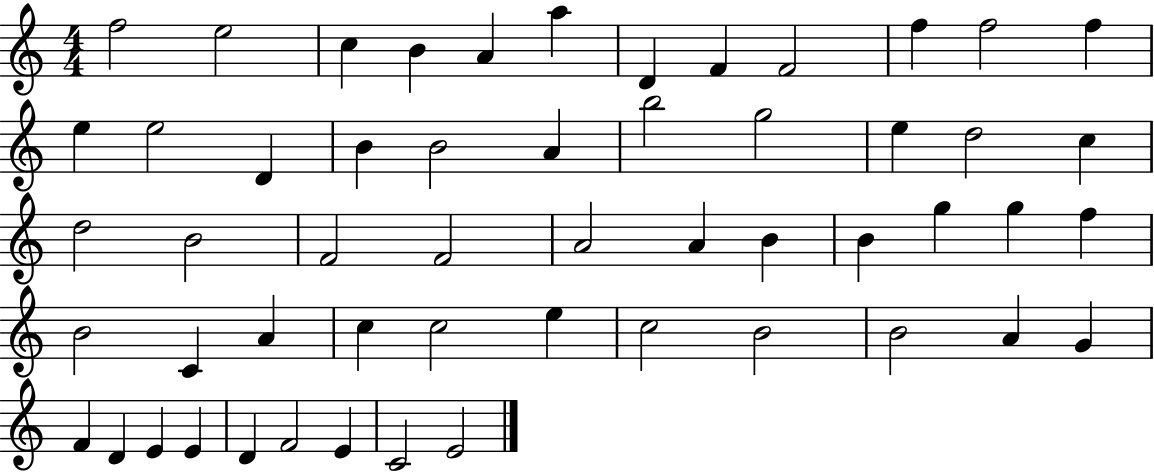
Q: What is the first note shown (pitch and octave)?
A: F5